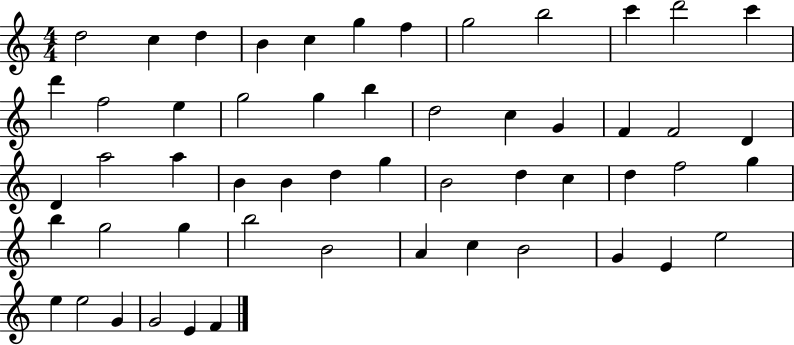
X:1
T:
M:4/4
L:1/8
K:C
d4 c2 d2 | B2 c2 g2 f2 | g4 b4 | c'2 d'4 c'2 |
d'2 f4 e2 | g4 g2 b2 | d4 c2 G2 | F2 F4 D2 |
D2 a4 a2 | B2 B2 d2 g2 | B4 d2 c2 | d2 f4 g2 |
b2 g4 g2 | b4 B4 | A2 c2 B4 | G2 E2 e4 |
e2 e4 G2 | G4 E2 F2 |]